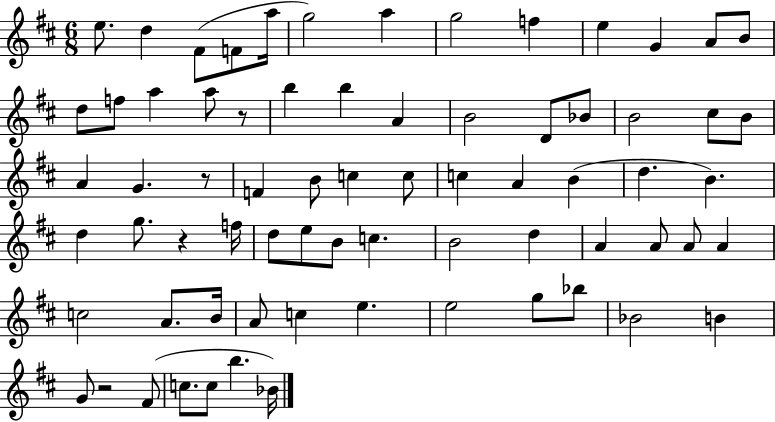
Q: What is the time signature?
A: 6/8